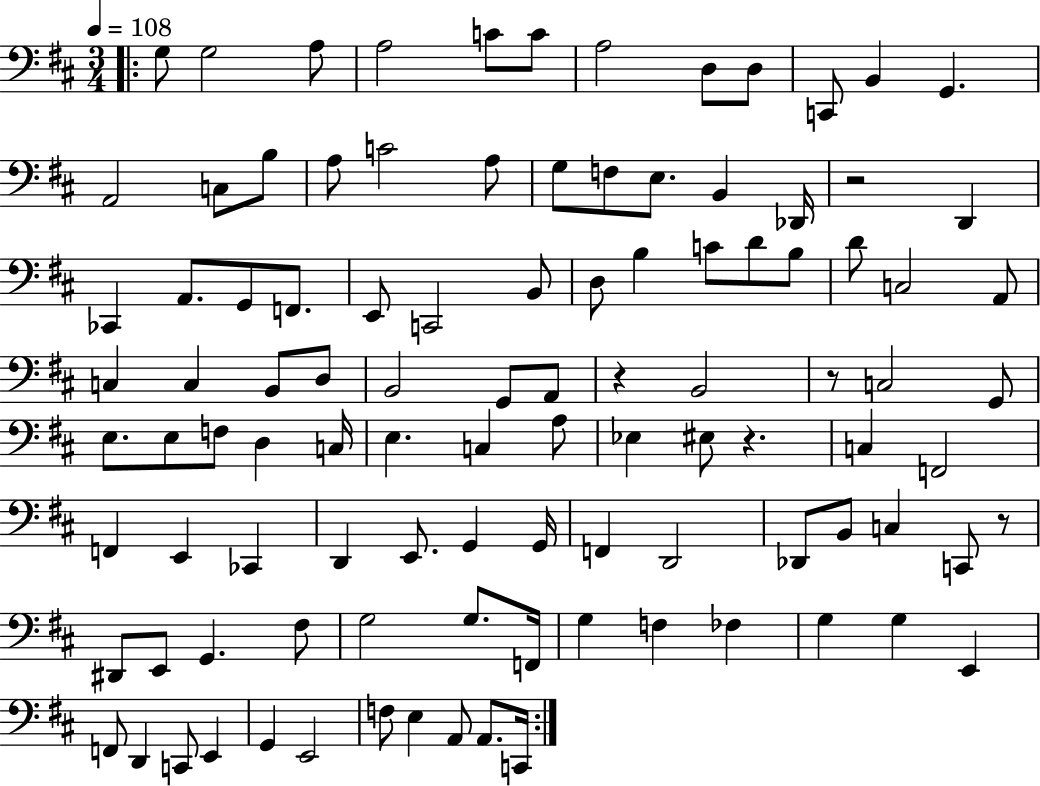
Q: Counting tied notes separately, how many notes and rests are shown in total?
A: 103